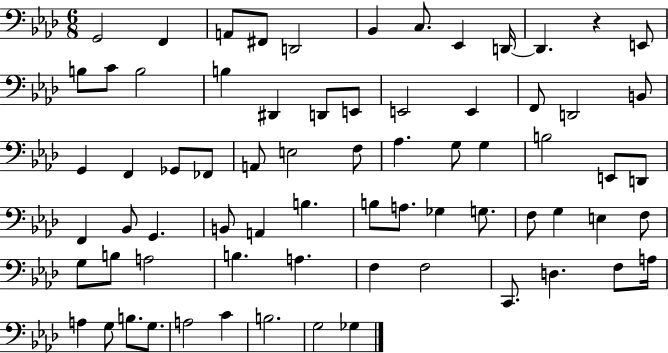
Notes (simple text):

G2/h F2/q A2/e F#2/e D2/h Bb2/q C3/e. Eb2/q D2/s D2/q. R/q E2/e B3/e C4/e B3/h B3/q D#2/q D2/e E2/e E2/h E2/q F2/e D2/h B2/e G2/q F2/q Gb2/e Fb2/e A2/e E3/h F3/e Ab3/q. G3/e G3/q B3/h E2/e D2/e F2/q Bb2/e G2/q. B2/e A2/q B3/q. B3/e A3/e. Gb3/q G3/e. F3/e G3/q E3/q F3/e G3/e B3/e A3/h B3/q. A3/q. F3/q F3/h C2/e. D3/q. F3/e A3/s A3/q G3/e B3/e. G3/e. A3/h C4/q B3/h. G3/h Gb3/q